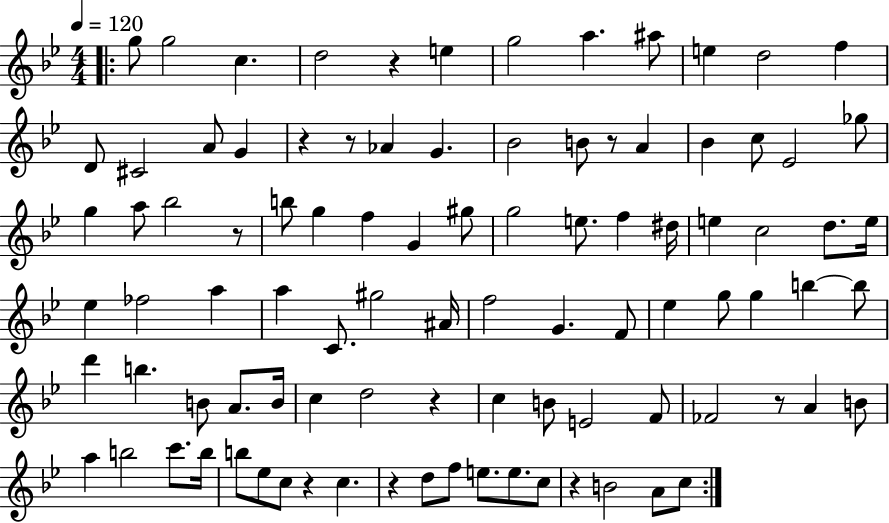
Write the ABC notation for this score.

X:1
T:
M:4/4
L:1/8
Q:1/4=120
K:Bb
|: g g4 c3 | d4 z2 =e2 | g4 a3 ^a | =e2 d4 f2 |
D ^C4 A G2 | z2 z _A2 G3 | B4 =B z A2 | B2 c E4 _g |
g2 a b4 z | =b g2 f2 G2 ^g | g4 =e3/2 f2 ^d/2 | =e2 c4 d3/2 =e/2 |
e2 _f4 a2 | a2 C3/2 ^g4 ^A/2 | f4 G3 F | e2 g g2 =b2- =b |
d'2 =b3 =B A3/2 =B/2 | c2 d4 z2 | c2 =B =E4 F | _F4 z A2 =B |
a2 =b4 c'3/2 =b/2 | =b e c z2 c3 | z2 d f =e3/2 =e3/2 c | z2 =B4 A c :|